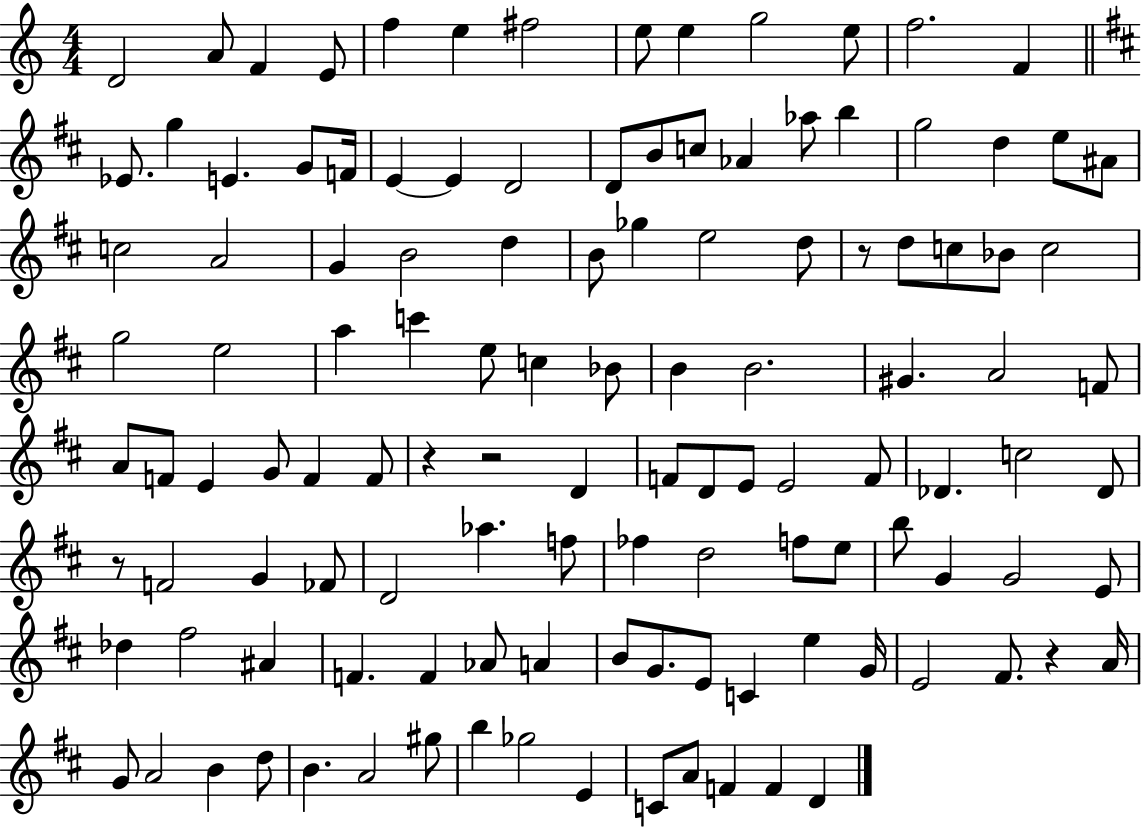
X:1
T:
M:4/4
L:1/8
K:C
D4 A F2 E | f2 e2 ^f4 | e e2 g4 e | f6 F2 ||
K:D
_E3/2 g2 =E3 G =F/2 | E2- E2 D4 | D B =c _A2 _a b2 | g4 d2 e ^A |
=c4 A4 | G2 B4 d2 | B _g2 e4 d | z d =c _B =c4 |
g4 e4 | a2 =c'2 e =c2 _B | B2 B6 | ^G3 A4 =F |
A =F E2 G =F2 =F | z2 z4 D2 | =F D E E4 =F | _D3 =c4 _D |
z =F4 G2 _F | D4 _a3 =f | _f2 d4 =f e | b G2 G4 E |
_d2 f4 ^A2 | =F3 =F2 _A =A2 | B G3/2 E =C2 e2 G/2 | E4 F3/2 z2 A/2 |
G A4 B2 d | B3 A4 ^g | b2 _g4 E2 | =C A =F2 =F2 D2 |]